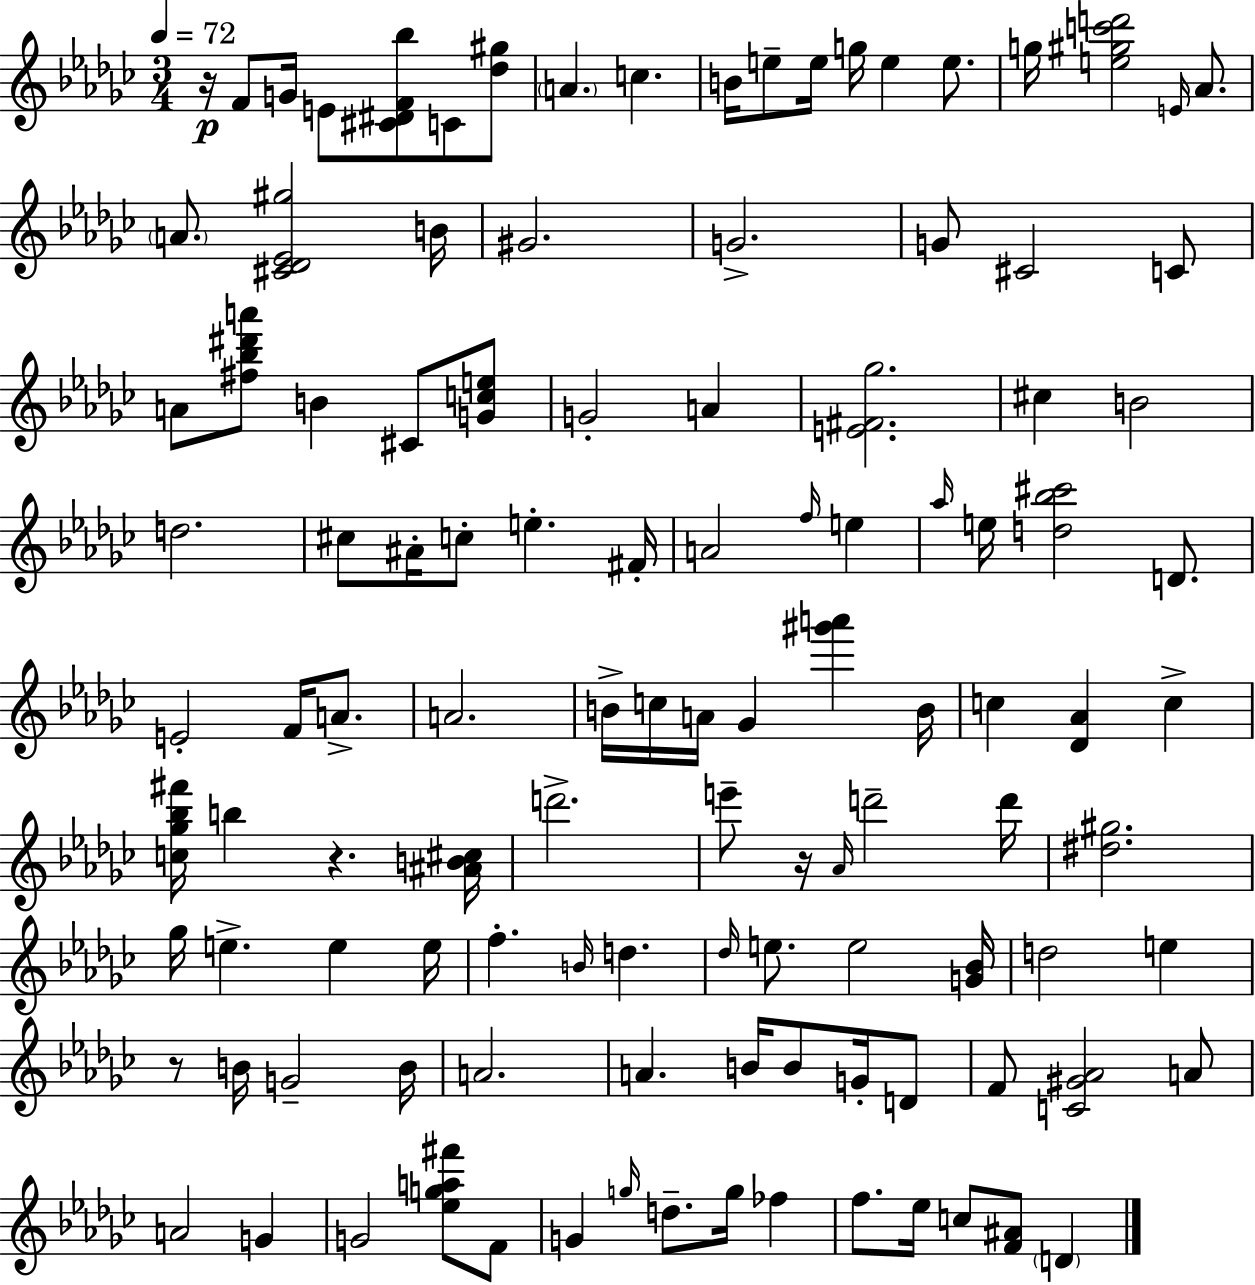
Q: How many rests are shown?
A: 4